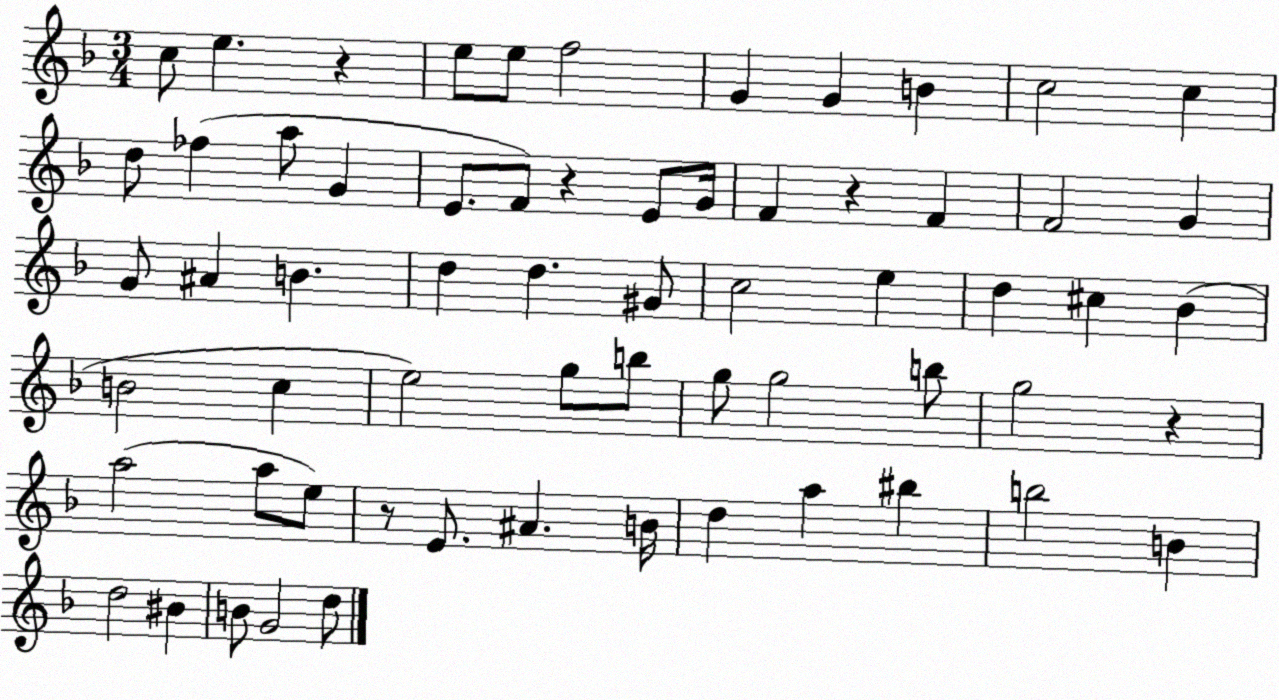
X:1
T:
M:3/4
L:1/8
K:F
c e3 z2 | e e f4 | G2 G2 =B2 | c4 c2 |
d (_f2 a G2 | E3/2 F) z2 E G/2 | F2 z2 F2 | F4 G2 |
G ^A2 =B3 | d2 d3 ^G | c4 e2 | d2 ^c2 (B2 |
=B4 c2 | e4) g =b | g g4 =b | g4 z2 |
(a4 a e) | z E3/2 ^A3 =B/2 | d2 a2 ^b2 | =b4 =B2 |
d4 ^B2 | =B G4 d |]